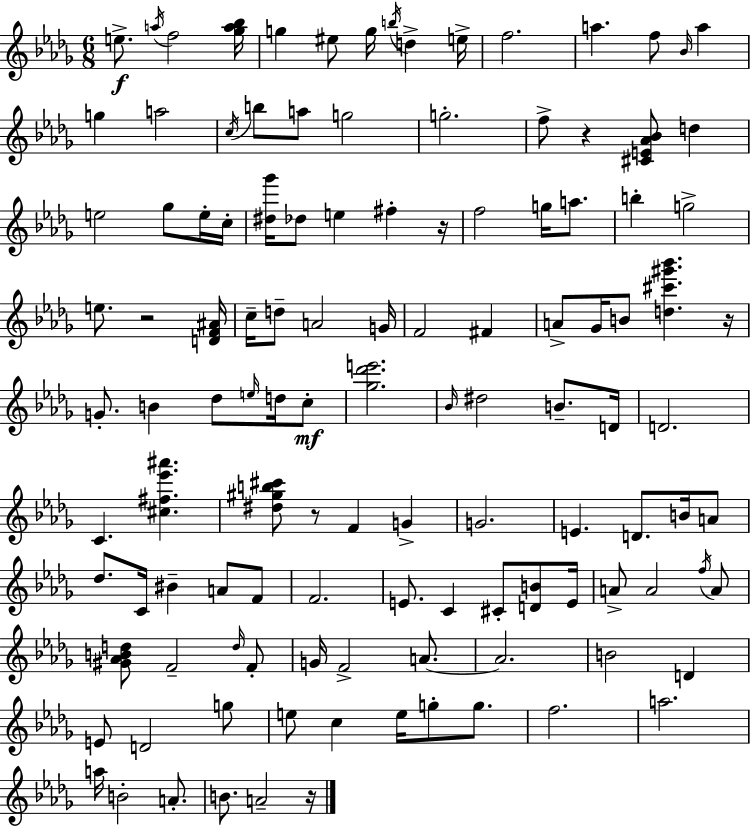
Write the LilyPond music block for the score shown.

{
  \clef treble
  \numericTimeSignature
  \time 6/8
  \key bes \minor
  e''8.->\f \acciaccatura { a''16 } f''2 <ges'' a'' bes''>16 | g''4 eis''8 g''16 \acciaccatura { b''16 } d''4-> e''16-> | f''2. | a''4. f''8 \grace { bes'16 } a''4 | \break g''4 a''2 | \acciaccatura { c''16 } b''8 a''8 g''2 | g''2.-. | f''8-> r4 <cis' e' aes' bes'>8 d''4 | \break e''2 ges''8 e''16-. c''16-. | <dis'' ges'''>16 des''8 e''4 fis''4-. r16 | f''2 g''16 a''8. | b''4-. g''2-> | \break e''8. r2 <d' f' ais'>16 | c''16-- d''8-- a'2 g'16 | f'2 fis'4 | a'8-> ges'16 b'8 <d'' cis''' gis''' bes'''>4. r16 | \break g'8.-. b'4 des''8 \grace { e''16 } d''16 c''8-.\mf | <ges'' des''' e'''>2. | \grace { bes'16 } dis''2 b'8.-- d'16 | d'2. | \break c'4. <cis'' fis'' ees''' ais'''>4. | <dis'' gis'' b'' cis'''>8 r8 f'4 g'4-> | g'2. | e'4. d'8. b'16 a'8 | \break des''8. c'16 bis'4-- a'8 f'8 | f'2. | e'8. c'4 cis'8-. <d' b'>8 e'16 | a'8-> a'2 \acciaccatura { f''16 } a'8 | \break <gis' aes' b' d''>8 f'2-- \grace { d''16 } f'8-. | g'16 f'2-> a'8.~ | a'2. | b'2 d'4 | \break e'8 d'2 g''8 | e''8 c''4 e''16 g''8-. g''8. | f''2. | a''2. | \break a''16 b'2-. a'8.-. | b'8. a'2-- r16 | \bar "|."
}